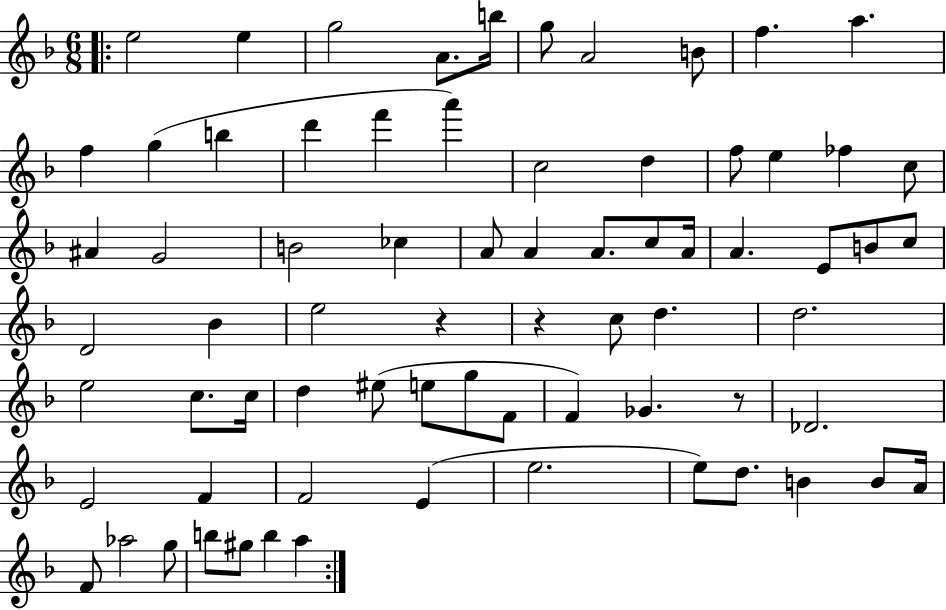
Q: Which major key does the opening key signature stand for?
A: F major